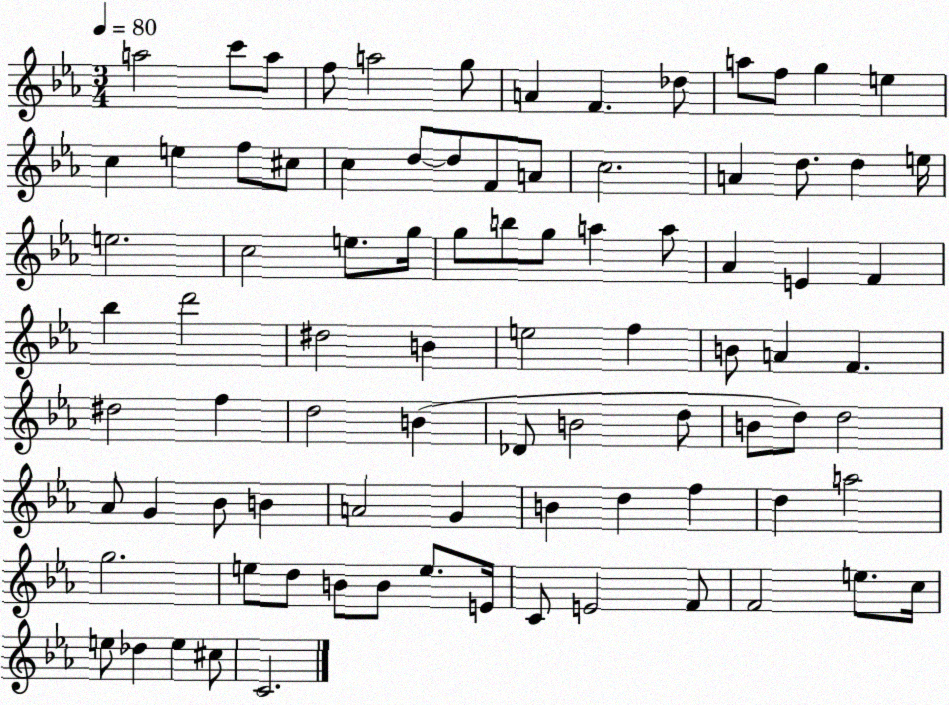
X:1
T:
M:3/4
L:1/8
Q:1/4=80
K:Eb
=a4 c' =a | f =a4 g | =A2 F3 _d | =a f g2 =e2 |
c2 =e2 f ^c | c2 d- d F =A | c6 | =A2 d3/2 d2 =e/2 |
=e6 | c4 =e3/2 g/2 | g =b g =a2 =a | A2 =E2 F2 |
b2 d'4 | ^d4 =B2 | =e4 f2 | =B =A2 F3 |
^d4 f2 | d4 (=B2 | _D =B4 =d | =B d) d4 |
A G2 B =B2 | =A4 G2 | =B2 d2 f2 | d2 =a4 |
g6 | =e d =B =B =e3/2 =E/2 | C =E4 F | F4 =e3/2 c/2 |
=e _d2 =e2 ^c | C6 |]